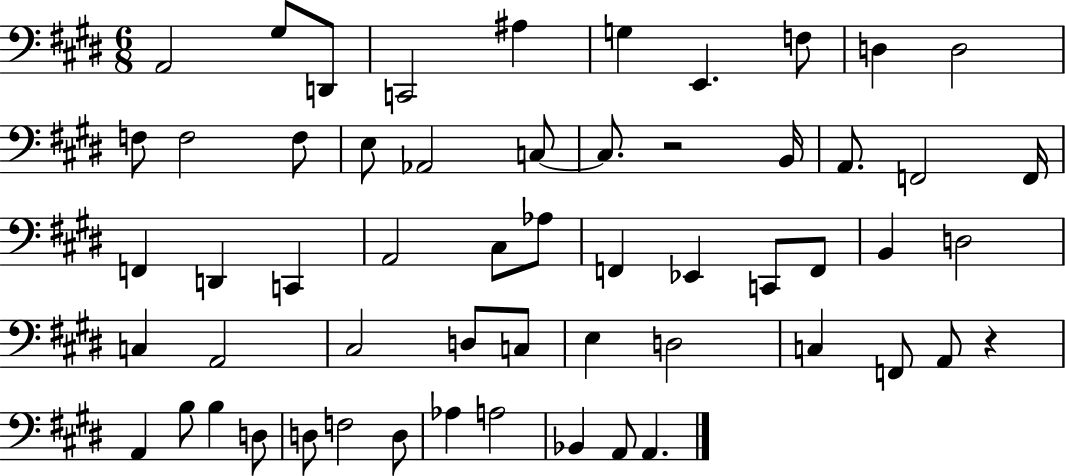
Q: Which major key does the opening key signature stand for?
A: E major